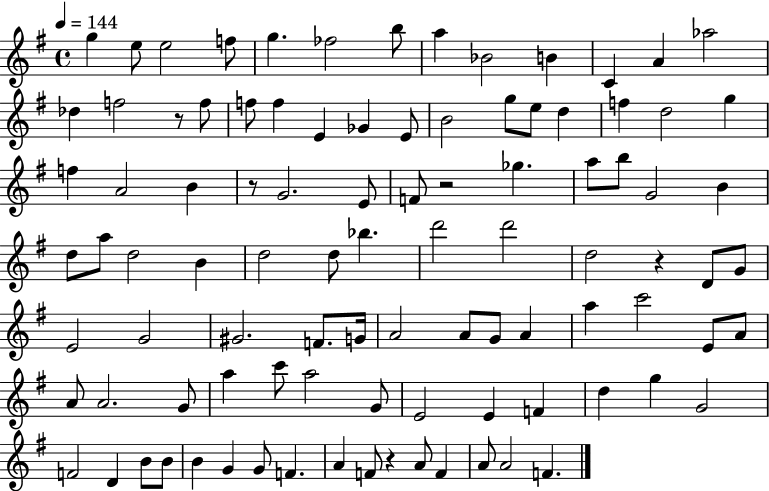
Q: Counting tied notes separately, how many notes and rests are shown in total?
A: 97